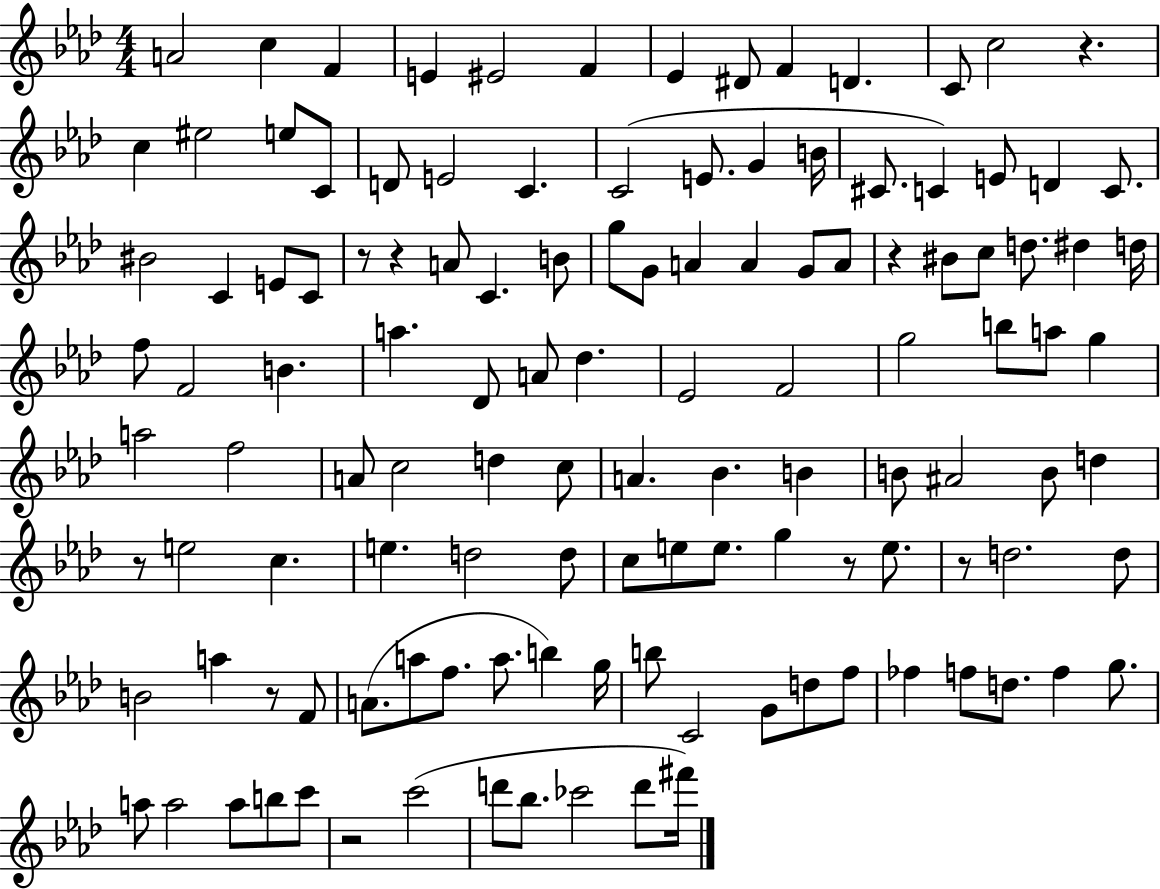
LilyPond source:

{
  \clef treble
  \numericTimeSignature
  \time 4/4
  \key aes \major
  a'2 c''4 f'4 | e'4 eis'2 f'4 | ees'4 dis'8 f'4 d'4. | c'8 c''2 r4. | \break c''4 eis''2 e''8 c'8 | d'8 e'2 c'4. | c'2( e'8. g'4 b'16 | cis'8. c'4) e'8 d'4 c'8. | \break bis'2 c'4 e'8 c'8 | r8 r4 a'8 c'4. b'8 | g''8 g'8 a'4 a'4 g'8 a'8 | r4 bis'8 c''8 d''8. dis''4 d''16 | \break f''8 f'2 b'4. | a''4. des'8 a'8 des''4. | ees'2 f'2 | g''2 b''8 a''8 g''4 | \break a''2 f''2 | a'8 c''2 d''4 c''8 | a'4. bes'4. b'4 | b'8 ais'2 b'8 d''4 | \break r8 e''2 c''4. | e''4. d''2 d''8 | c''8 e''8 e''8. g''4 r8 e''8. | r8 d''2. d''8 | \break b'2 a''4 r8 f'8 | a'8.( a''8 f''8. a''8. b''4) g''16 | b''8 c'2 g'8 d''8 f''8 | fes''4 f''8 d''8. f''4 g''8. | \break a''8 a''2 a''8 b''8 c'''8 | r2 c'''2( | d'''8 bes''8. ces'''2 d'''8 fis'''16) | \bar "|."
}